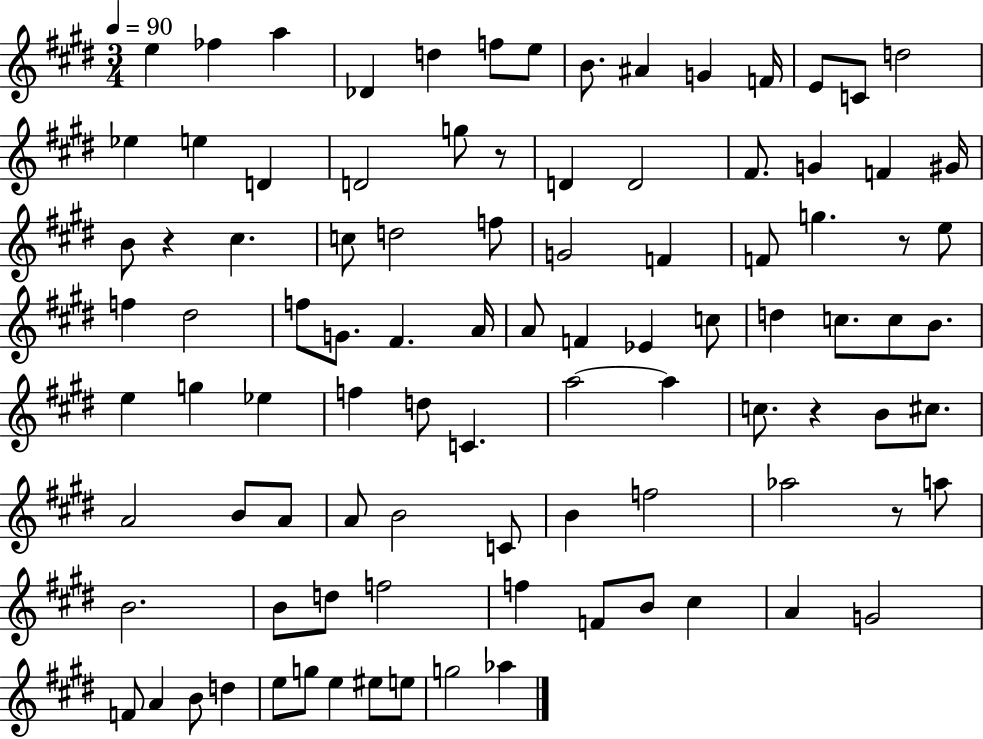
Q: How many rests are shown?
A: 5